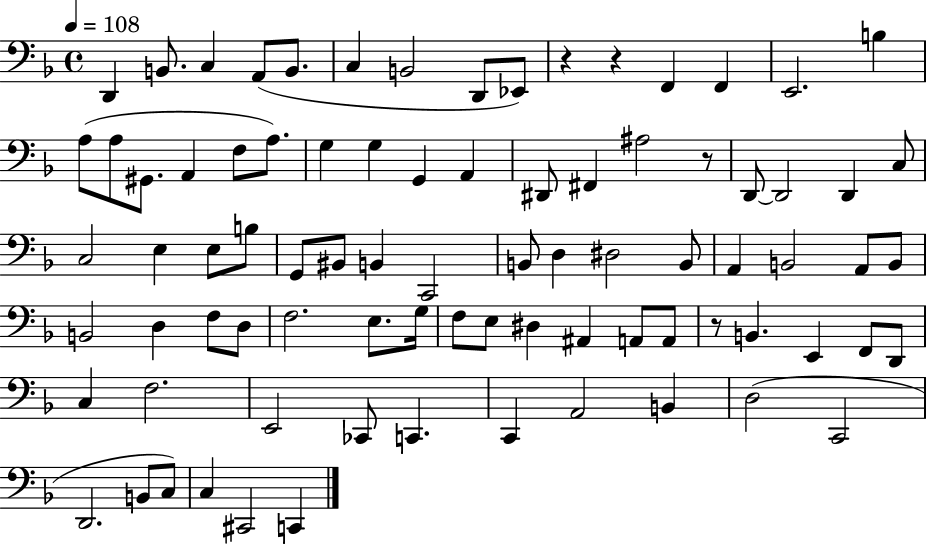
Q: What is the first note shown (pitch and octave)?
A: D2